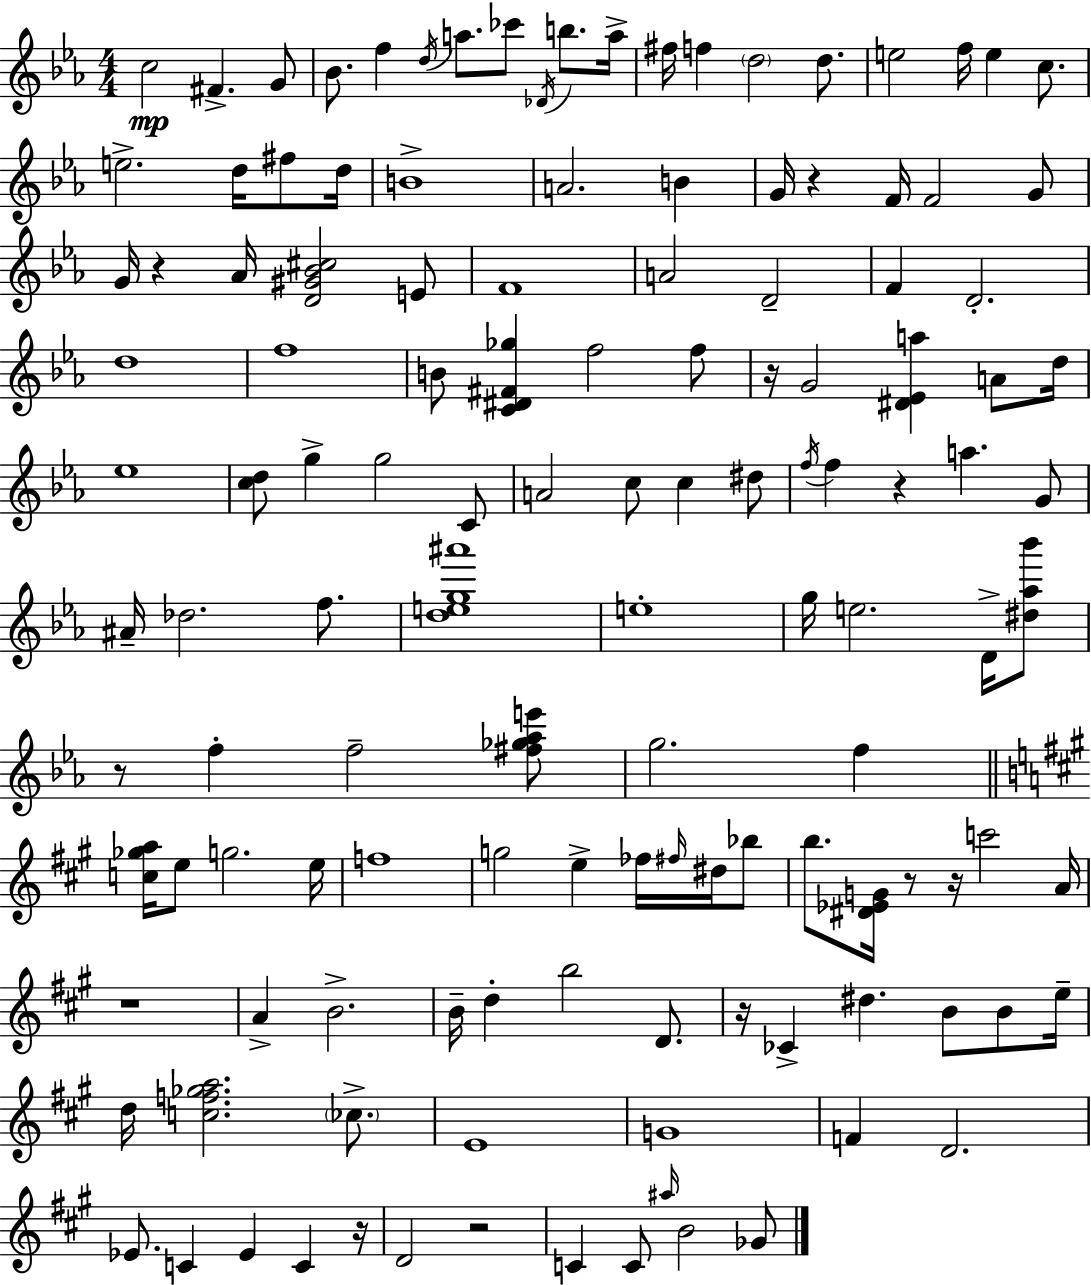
C5/h F#4/q. G4/e Bb4/e. F5/q {D5/s} A5/e. Cb6/e {Db4/s} B5/e. A5/s F#5/s F5/q D5/h D5/e. E5/h F5/s E5/q C5/e. E5/h. D5/s F#5/e D5/s B4/w A4/h. B4/q G4/s R/q F4/s F4/h G4/e G4/s R/q Ab4/s [D4,G#4,Bb4,C#5]/h E4/e F4/w A4/h D4/h F4/q D4/h. D5/w F5/w B4/e [C4,D#4,F#4,Gb5]/q F5/h F5/e R/s G4/h [D#4,Eb4,A5]/q A4/e D5/s Eb5/w [C5,D5]/e G5/q G5/h C4/e A4/h C5/e C5/q D#5/e {F5/s} F5/q R/q A5/q. G4/e A#4/s Db5/h. F5/e. [D5,E5,G5,A#6]/w E5/w G5/s E5/h. D4/s [D#5,Ab5,Bb6]/e R/e F5/q F5/h [F#5,Gb5,Ab5,E6]/e G5/h. F5/q [C5,Gb5,A5]/s E5/e G5/h. E5/s F5/w G5/h E5/q Fb5/s {F#5/s} D#5/s Bb5/e B5/e. [D#4,Eb4,G4]/s R/e R/s C6/h A4/s R/w A4/q B4/h. B4/s D5/q B5/h D4/e. R/s Cb4/q D#5/q. B4/e B4/e E5/s D5/s [C5,F5,Gb5,A5]/h. Cb5/e. E4/w G4/w F4/q D4/h. Eb4/e. C4/q Eb4/q C4/q R/s D4/h R/h C4/q C4/e {A#5/s} B4/h Gb4/e